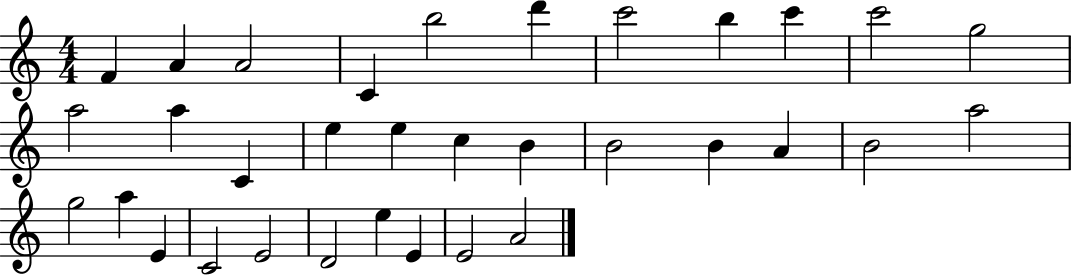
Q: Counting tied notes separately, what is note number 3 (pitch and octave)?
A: A4